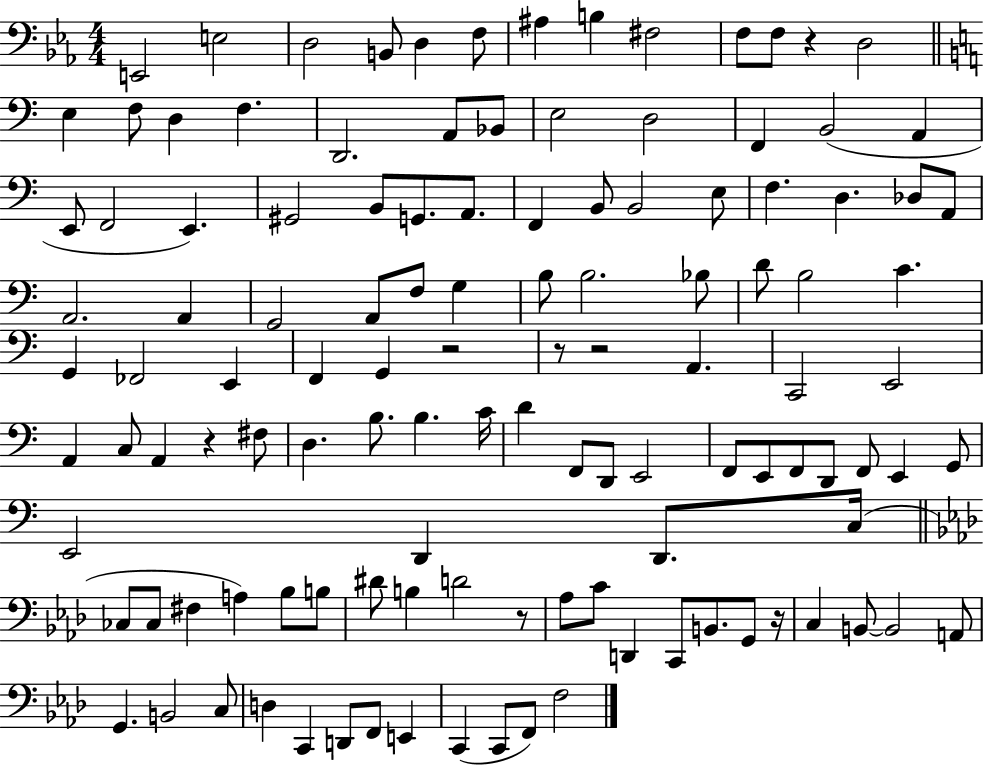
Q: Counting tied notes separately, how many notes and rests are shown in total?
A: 120